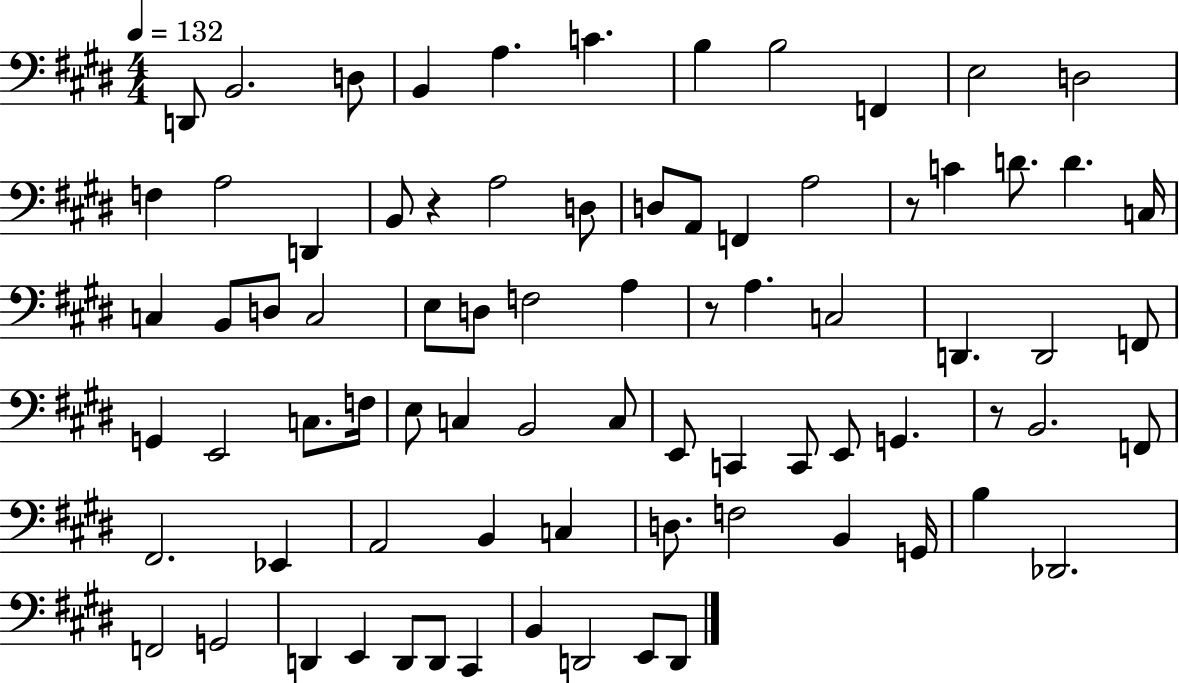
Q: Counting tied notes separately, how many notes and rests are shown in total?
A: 79